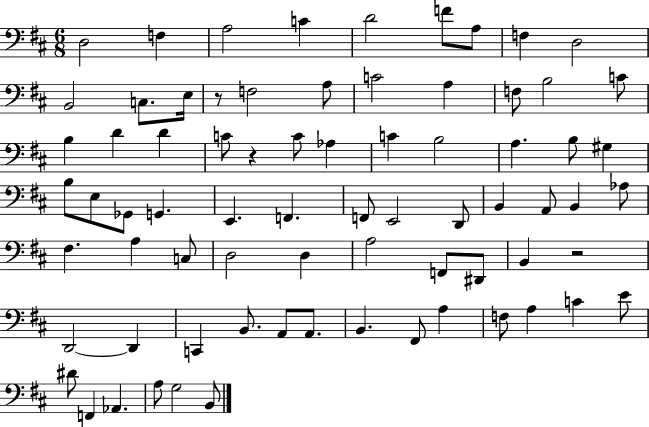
X:1
T:
M:6/8
L:1/8
K:D clef=bass
D,4 =F,2 | A,4 =C2 | D4 =F A, | =F,2 D,4 |
B,,4 =C,3/2 E,/2 | z =F,4 A, | =C4 A,2 | =F, B,4 =C |
B,2 D2 D2 | =C z2 =C _A,2 | =C2 B,4 | A,3 B, ^G,2 |
B, E, _G,, =G,,3 | E,,3 =F,,3 | =F,, E,,4 D,, | B,,2 A,, B,,2 _A, |
F,3 A,2 =C, | D,4 D,2 | A,4 =F,, ^D,, | B,,2 z4 |
D,,4- D,,2 | =C,,2 B,,3/2 A,, A,,3/2 | B,,3 F,, A,2 | =F, A,2 =C2 E |
^D =F,,2 _A,,3 | A, G,4 B,, |]